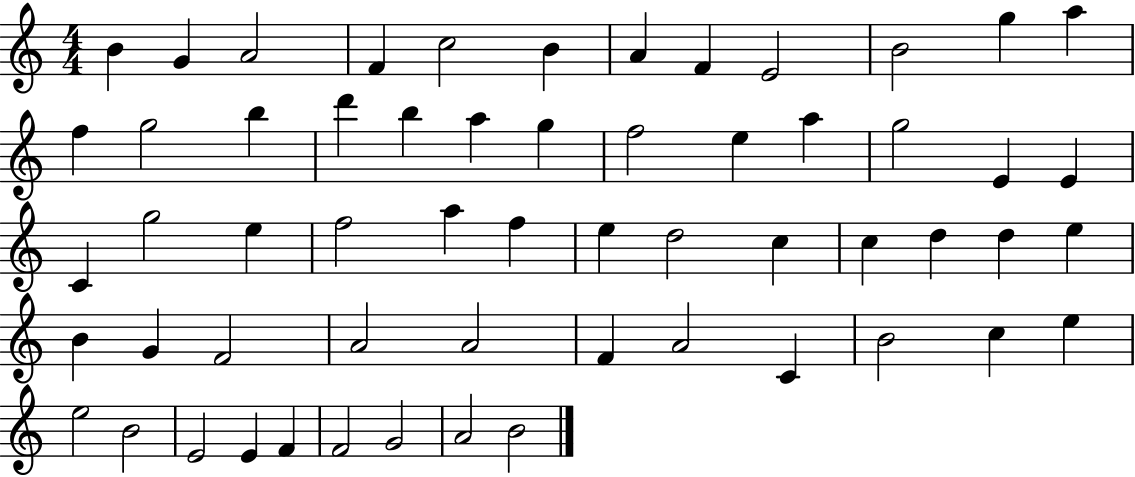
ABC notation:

X:1
T:
M:4/4
L:1/8
K:C
B2 G2 A4 | F2 c4 B2 | A2 F2 E4 | B4 g2 a2 |
f2 g4 b2 | d'2 b2 a2 g2 | f4 e2 a2 | g4 E2 E2 |
C2 g4 e2 | f4 a2 f2 | e2 d4 c2 | c2 d2 d2 e2 |
B2 G2 F4 | A4 A4 | F2 A4 C2 | B4 c2 e2 |
e4 B4 | E4 E2 F2 | F4 G4 | A4 B4 |]